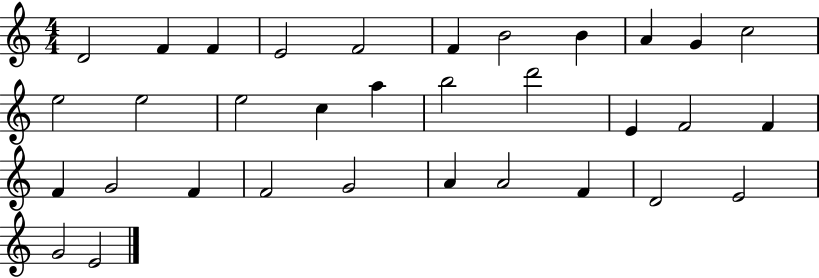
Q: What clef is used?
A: treble